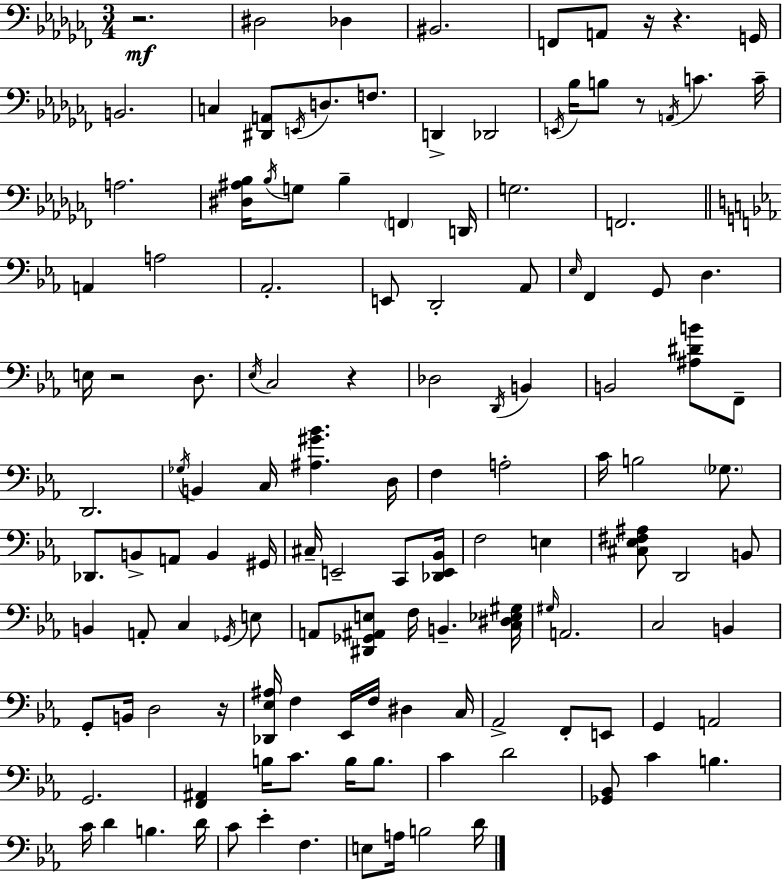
X:1
T:
M:3/4
L:1/8
K:Abm clef=bass
!mf!z6 | ^D,4 _D,2 | ^B,,6 | =F,, =A,, z/2 z3 =G,,/2 |
=B,,6 | =C,2 [^D,,=A,,] {/=E,,/2} =D,3/2 =F,3/2 | !accent!=D,,2 _D,,4 | {/=E,,/2} B,/2 =B, z {/=A,,/2} =C3 !tenuto!=C/2 |
=A,6 | [^D,^A,B,]/2 {/B,/2} =G, !tenuto!B,2 =F,,2 =D,,/2 | =G,6 | =F,,6 ||
K:Eb clef=bass
=A,,2 =A,4 | .A,,6 | =E,, .D,,4 A,, | {E,/2} F,,2 G,, D,3 |
=E,/2 z4 D,3/2 | {/E,/2} C,4 z2 | _D,4 {/=D,,/2} =B,,2 | =B,,4 [^A,^D=B] !tenuto!F,, |
D,,6 | {/_G,/2} =B,,2 C,/2 [^A,^G_B]3 D,/2 | F,2 .=A,4 | C/2 =B,4 _G,3/2 |
_D,,3/2 !accent!=B,, =A,, =B,,2 ^G,,/2 | !tenuto!^C,/2 !tenuto!=E,,4 =C,, [_D,,=E,,B,,]/2 | F,4 =E,2 | [^C,E,^F,^A,] D,,4 =B,, |
=B,,2 .=A,, C,2 {/_G,,/2} =E, | =A,, [^D,,_G,,^A,,=E,] F,/2 !tenuto!=B,,3 [C,^D,_E,^G,]/2 | {^G,/2} =A,,6 | C,4 =B,,2 |
.G,, =B,,/2 D,4 z/2 | [_D,,E,^A,]/2 F,2 E,,/2 F,/2 ^D,2 C,/2 | !accent!A,,4 .F,, =E,, | G,,2 =A,,4 |
G,,6 | [F,,^A,,]2 =B,/2 C3/2 =B,/2 =B,3/2 | C2 D4 | [_G,,B,,] C2 =B,3 |
C/2 D2 =B,3 D/2 | C .E2 F,3 | =E, =A,/2 =B,4 D/2 |]